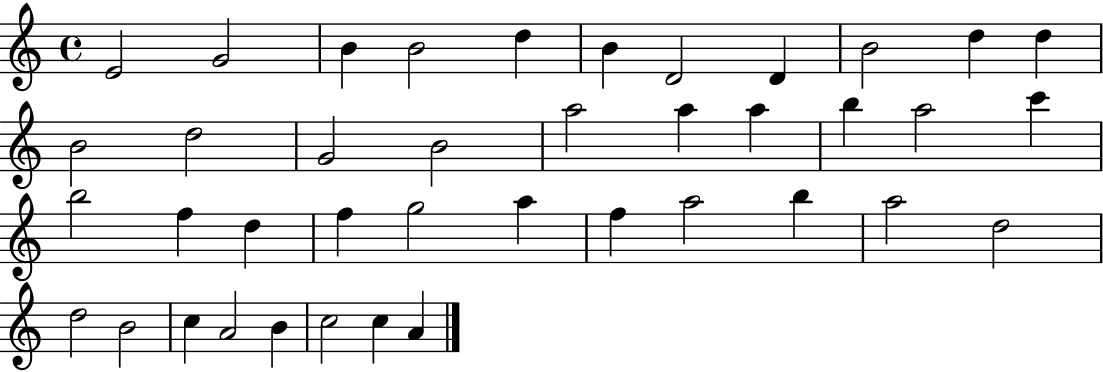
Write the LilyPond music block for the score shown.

{
  \clef treble
  \time 4/4
  \defaultTimeSignature
  \key c \major
  e'2 g'2 | b'4 b'2 d''4 | b'4 d'2 d'4 | b'2 d''4 d''4 | \break b'2 d''2 | g'2 b'2 | a''2 a''4 a''4 | b''4 a''2 c'''4 | \break b''2 f''4 d''4 | f''4 g''2 a''4 | f''4 a''2 b''4 | a''2 d''2 | \break d''2 b'2 | c''4 a'2 b'4 | c''2 c''4 a'4 | \bar "|."
}